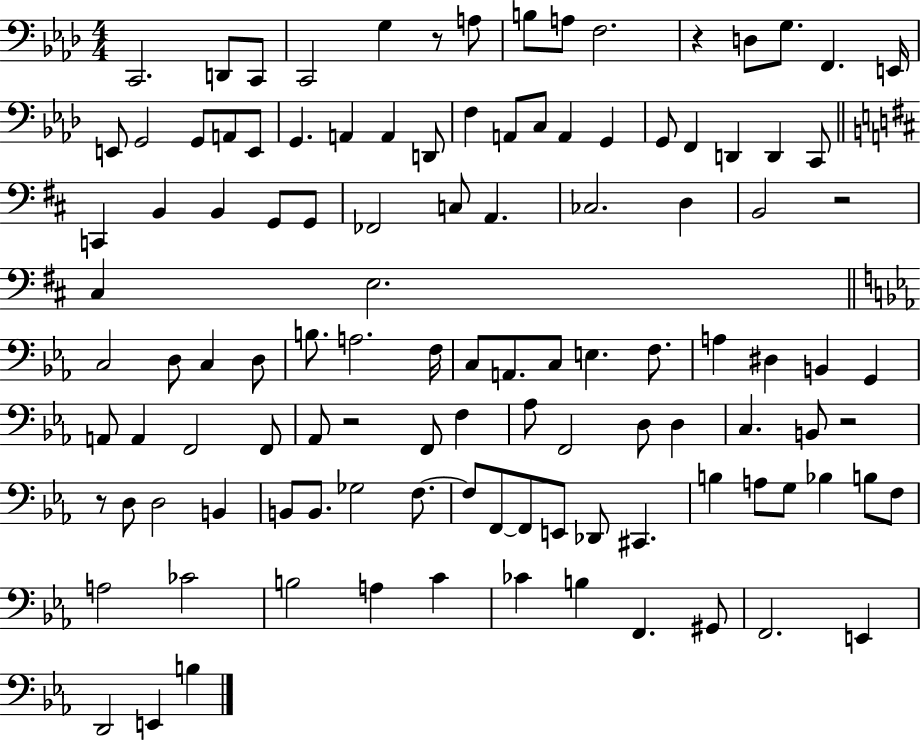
X:1
T:
M:4/4
L:1/8
K:Ab clef=bass
C,,6 =D,, C,, | C,,4 G,2 z =A, | =B, =A, F,6 | z2 =D, G,3/2 F,,3 =E,,/2 |
=E,, G,,4 G,, =A,, =E,, | G,,3 =A,,2 =A,,2 =D,, | F,2 =A,, C, =A,,2 G,,2 | G,, F,,2 =D,,2 =D,,2 C,, ||
K:D clef=bass
=C,,2 B,,2 B,,2 G,, G,, | _F,,4 =C, A,,3 | _C,6 D,2 | B,,4 z4 |
C,2 E,6 ||
K:Eb clef=bass
C,4 D, C,2 D, | =B,3/2 =A,6 F,/2 | C, =A,,3/2 C, =E,3 F,3/2 | =A,2 ^D,2 =B,,2 G,,2 |
=A,, =A,,2 F,,4 F,, | A,, z4 F,, F,2 | A, F,,4 D, D,2 | C,3 =B,, z4 |
z D, D,4 =B,,2 | =B,, =B,,3/2 _G,4 F,3/2- | F, F,,- F,, =E,, _D,, ^C,,3 | =B,2 =A, G, _B,2 =B, F, |
=A,4 _C4 | =B,4 =A,2 C2 | _C2 =B,2 F,,3 ^G,, | F,,6 =E,,2 |
D,,4 =E,,2 =B,2 |]